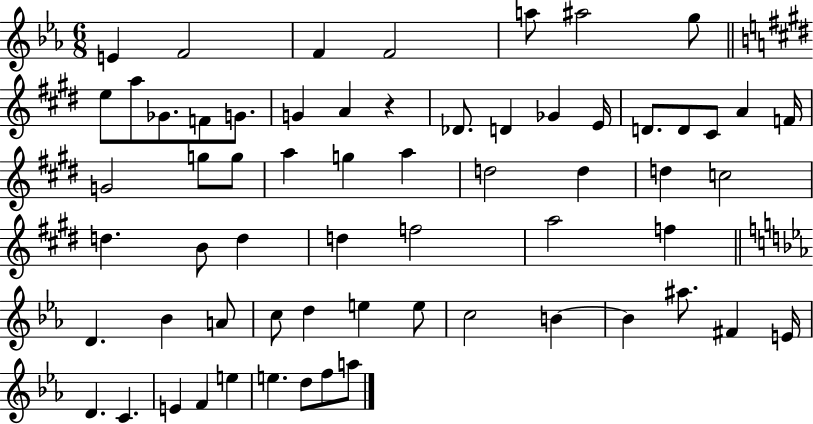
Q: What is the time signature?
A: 6/8